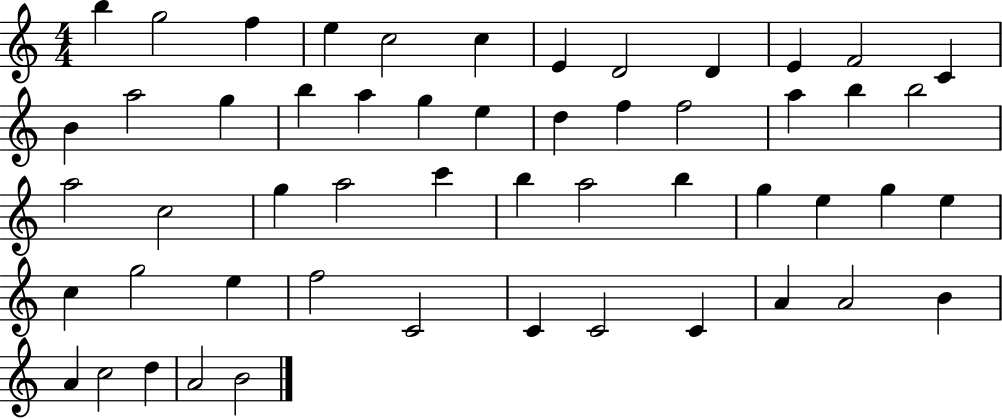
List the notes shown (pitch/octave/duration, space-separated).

B5/q G5/h F5/q E5/q C5/h C5/q E4/q D4/h D4/q E4/q F4/h C4/q B4/q A5/h G5/q B5/q A5/q G5/q E5/q D5/q F5/q F5/h A5/q B5/q B5/h A5/h C5/h G5/q A5/h C6/q B5/q A5/h B5/q G5/q E5/q G5/q E5/q C5/q G5/h E5/q F5/h C4/h C4/q C4/h C4/q A4/q A4/h B4/q A4/q C5/h D5/q A4/h B4/h